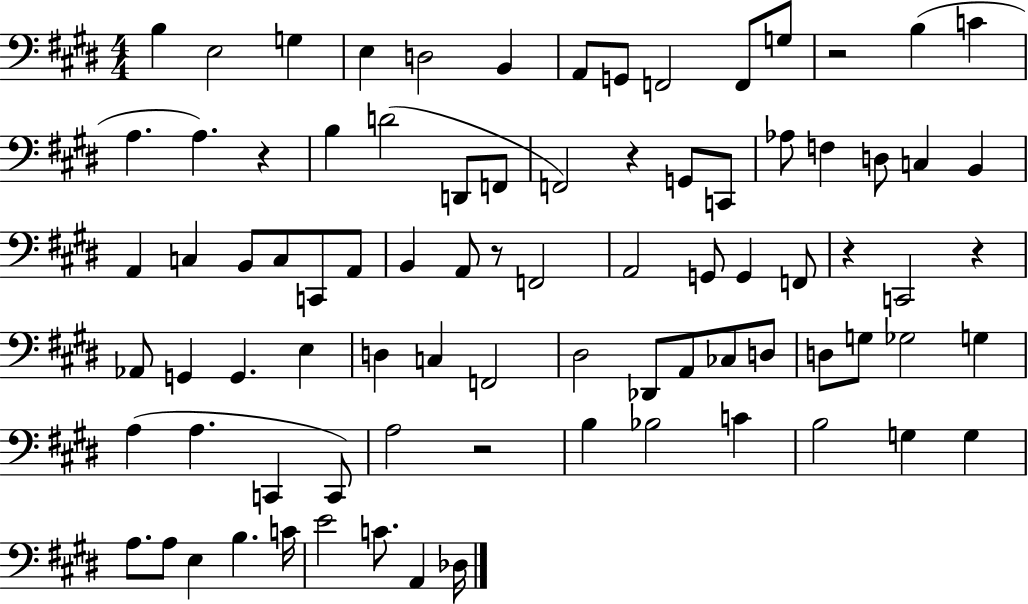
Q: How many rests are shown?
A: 7